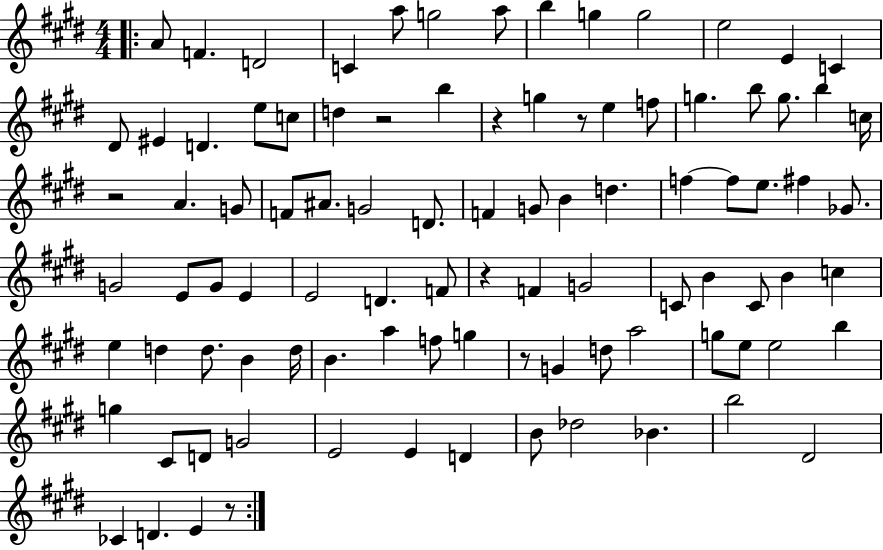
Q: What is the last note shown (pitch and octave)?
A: E4